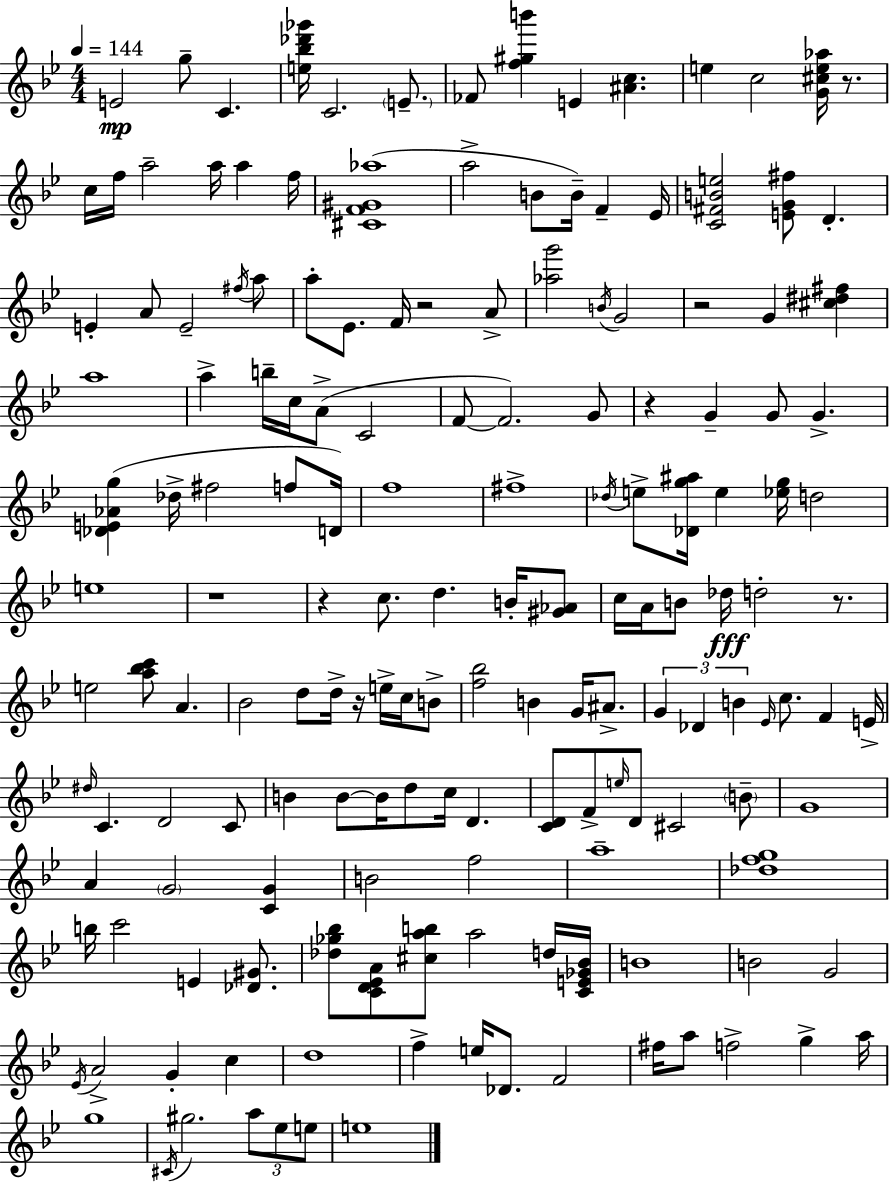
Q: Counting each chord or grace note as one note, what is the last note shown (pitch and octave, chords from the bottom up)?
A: E5